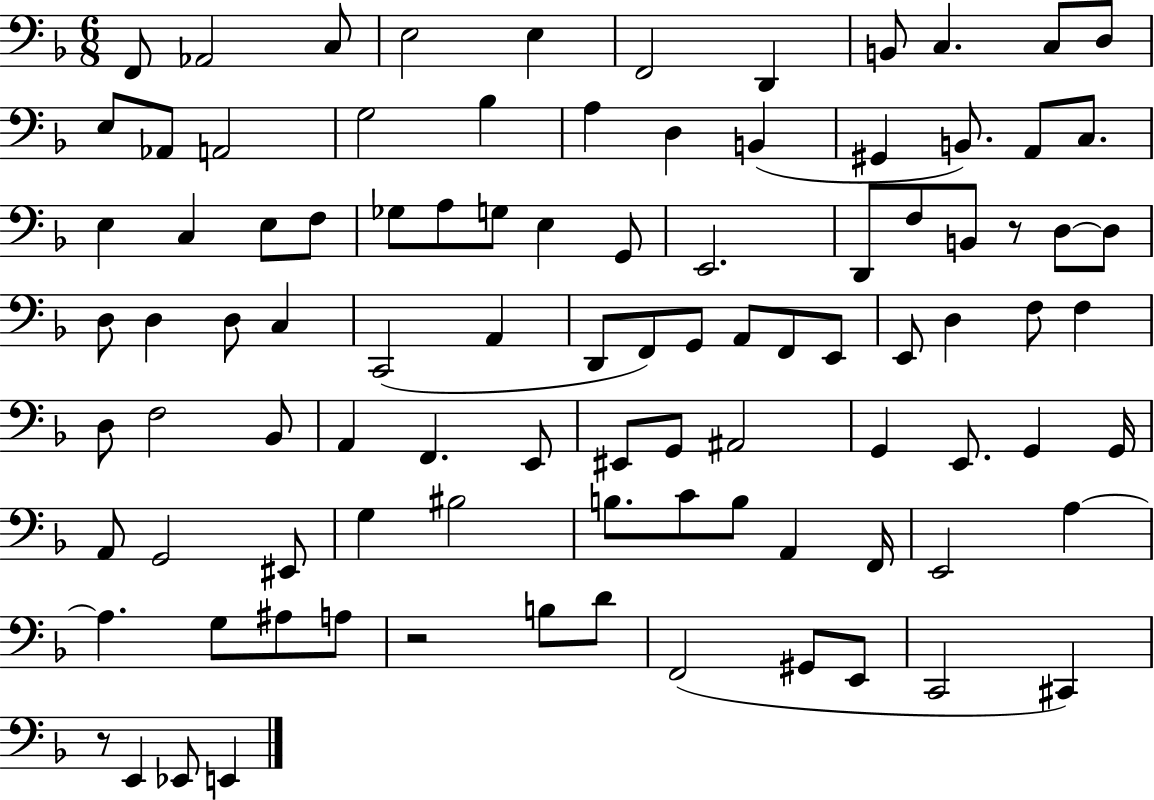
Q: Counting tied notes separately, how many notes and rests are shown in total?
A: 96